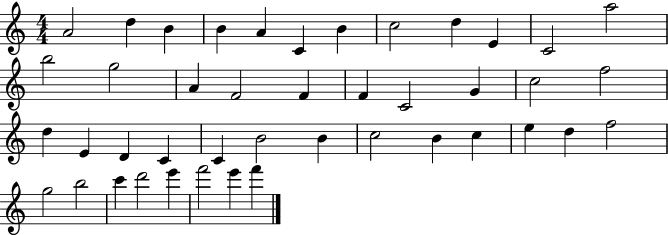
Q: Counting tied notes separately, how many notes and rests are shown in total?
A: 43